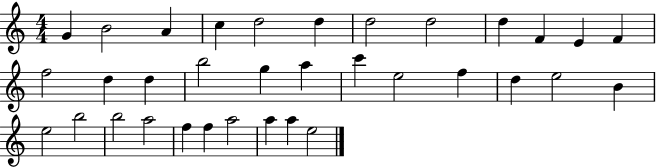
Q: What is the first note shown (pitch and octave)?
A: G4